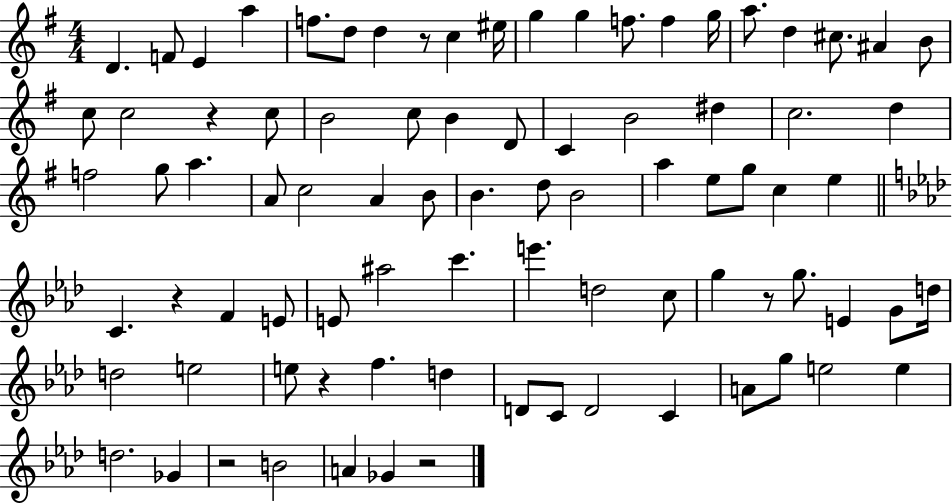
D4/q. F4/e E4/q A5/q F5/e. D5/e D5/q R/e C5/q E#5/s G5/q G5/q F5/e. F5/q G5/s A5/e. D5/q C#5/e. A#4/q B4/e C5/e C5/h R/q C5/e B4/h C5/e B4/q D4/e C4/q B4/h D#5/q C5/h. D5/q F5/h G5/e A5/q. A4/e C5/h A4/q B4/e B4/q. D5/e B4/h A5/q E5/e G5/e C5/q E5/q C4/q. R/q F4/q E4/e E4/e A#5/h C6/q. E6/q. D5/h C5/e G5/q R/e G5/e. E4/q G4/e D5/s D5/h E5/h E5/e R/q F5/q. D5/q D4/e C4/e D4/h C4/q A4/e G5/e E5/h E5/q D5/h. Gb4/q R/h B4/h A4/q Gb4/q R/h